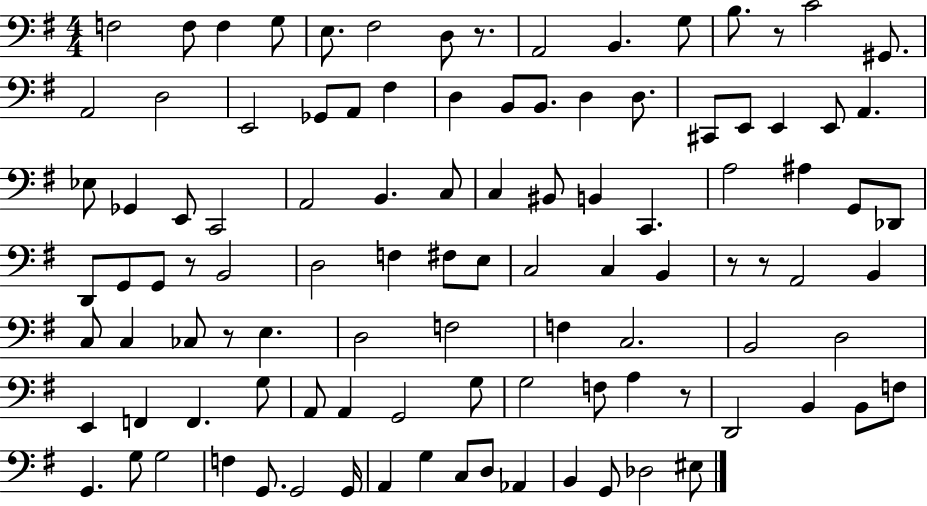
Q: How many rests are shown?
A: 7